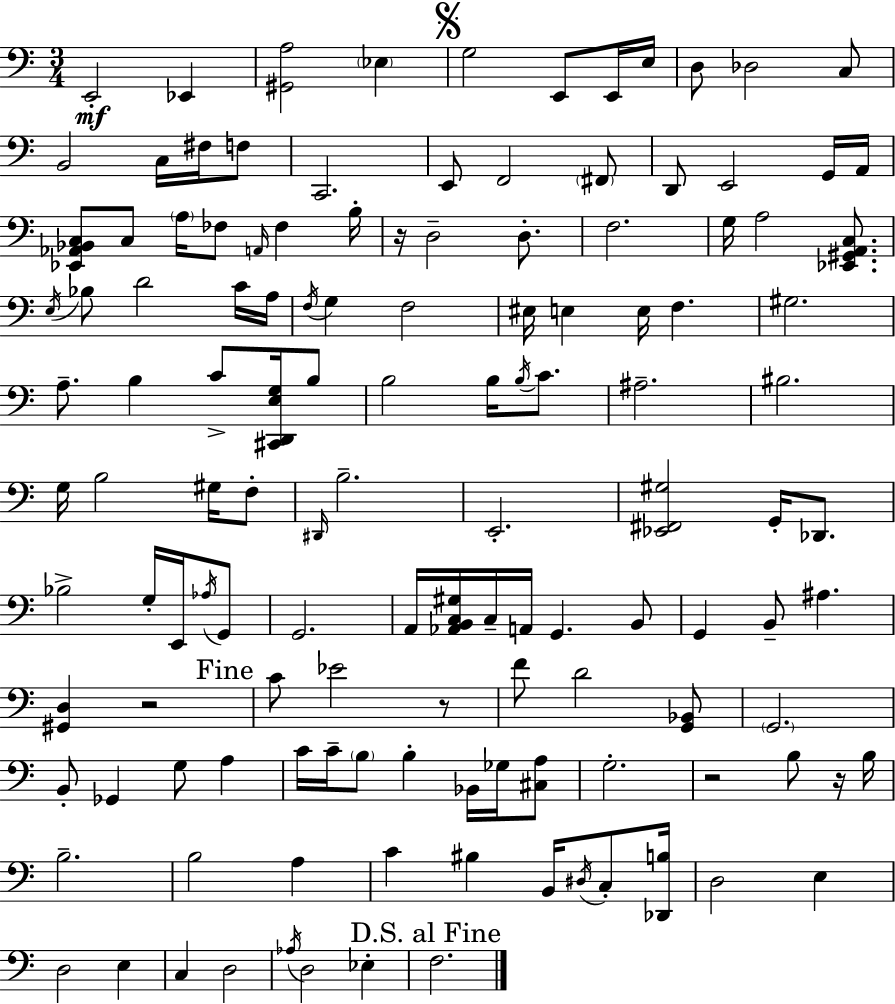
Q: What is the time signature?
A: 3/4